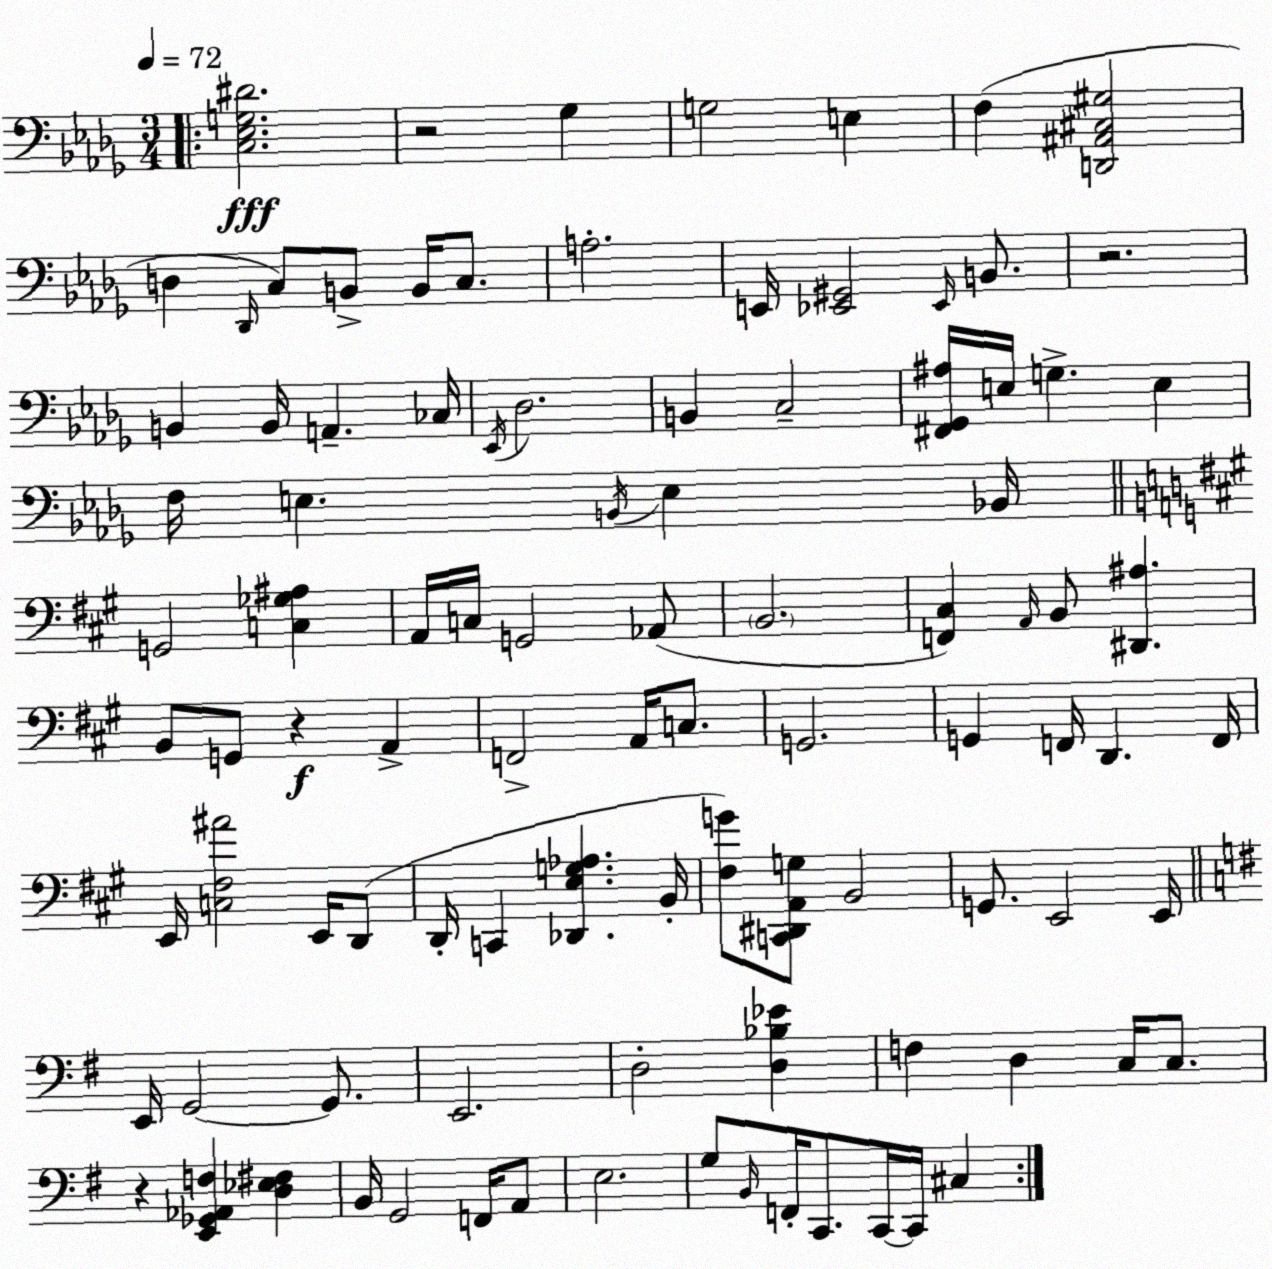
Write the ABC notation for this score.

X:1
T:
M:3/4
L:1/8
Q:1/4=72
K:Bbm clef=bass
|: !fff![C,E,=G,^D]6 | z4 G,2 | =G,4 =E,2 | (F,2 [=D,,^A,,^C,^G,]4 |
=D,2 {_D,,/2} C,) !accent!=B,, =B,,/2 C,3/2 | .=A,6 | =E,,/2 [_E,,^G,,]4 {_E,,/2} =B,,3/2 | z6 |
=B,,2 =B,,/2 !tenuto!=A,,3 _C,/2 | {/E,,/2} D,6 | =B,,2 !tenuto!C,4 | [^F,,G,,^A,]/2 =E,/2 !accent!=G,3 =E,2 |
F,/2 =E,3 {/=B,,/2} =E,2 _B,,/2 ||
K:A clef=bass
=G,,4 [=C,_G,^A,]2 | A,,/2 =C,/2 =G,,4 (_A,, | B,,6 | [=F,,C,]2) {A,,/2} B,, [^D,,^A,]3 |
B,, =G,, !f!z2 !accent!A,,2 | !accent!=F,,4 A,,/2 =C,3/2 | =G,,6 | =G,,2 =F,,/2 D,,3 =F,,/2 |
E,,/2 [=C,F,^A]4 E,,/2 (D,, | .D,,/2 =C,,2 [_D,,E,=G,_A,]3 .B,,/2 | [F,=G]) [=C,,^D,,A,,=G,] B,,4 | =G,,3/2 E,,4 E,,/2 ||
K:Em clef=bass
E,,/2 G,,4- G,,3/2 | E,,6 | .D,4 [D,_B,_E]2 | =F,2 D,2 C,/2 C,3/2 |
z2 [E,,_G,,_A,,=F,]2 [D,_E,^F,]2 | B,,/2 G,,4 =F,,/2 A,, | E,6 | G, {B,,/2} .=F,,/2 C,,3/2 C,,/2- C,,/2 ^C,2 :|